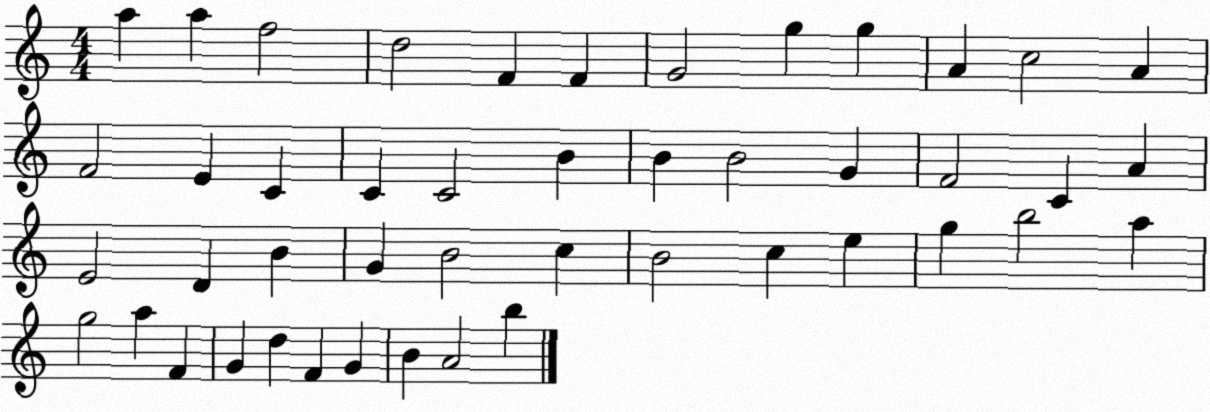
X:1
T:
M:4/4
L:1/8
K:C
a2 a2 f4 | d4 F2 F2 | G4 g2 g2 | A2 c4 A2 |
F4 E2 C2 | C2 C4 B2 | B2 B4 G2 | F4 C2 A2 |
E4 D2 B2 | G2 B4 c2 | B4 c2 e2 | g2 b4 a2 |
g4 a2 F2 | G2 d2 F2 G2 | B2 A4 b2 |]